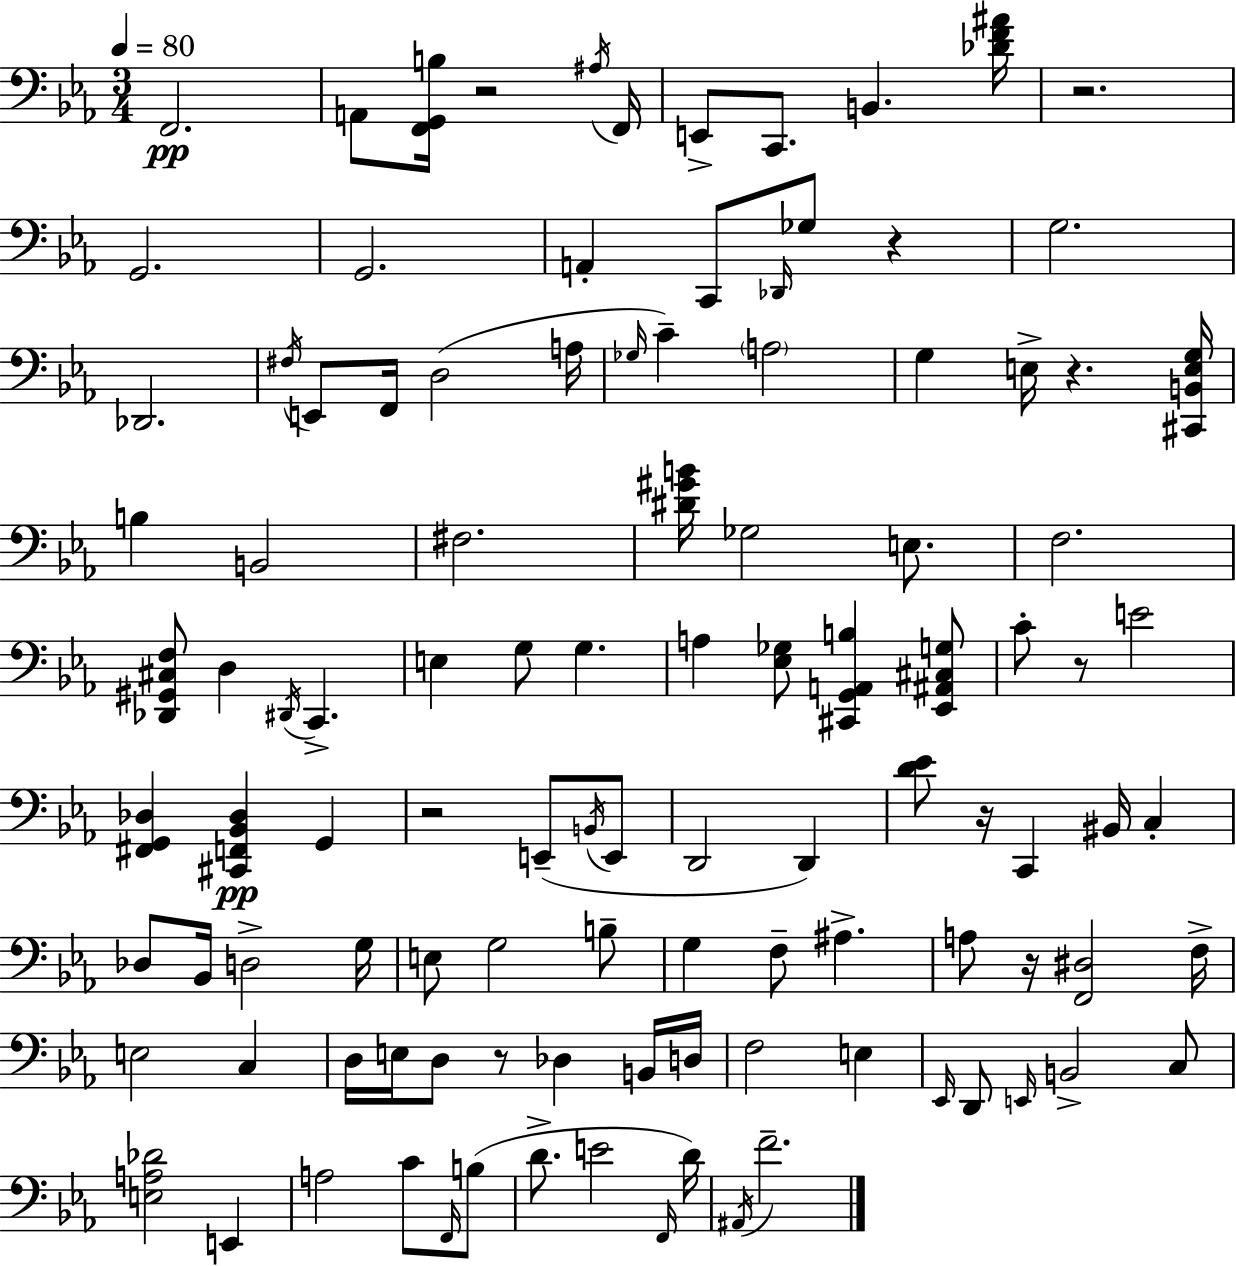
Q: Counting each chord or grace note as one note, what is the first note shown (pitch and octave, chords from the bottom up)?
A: F2